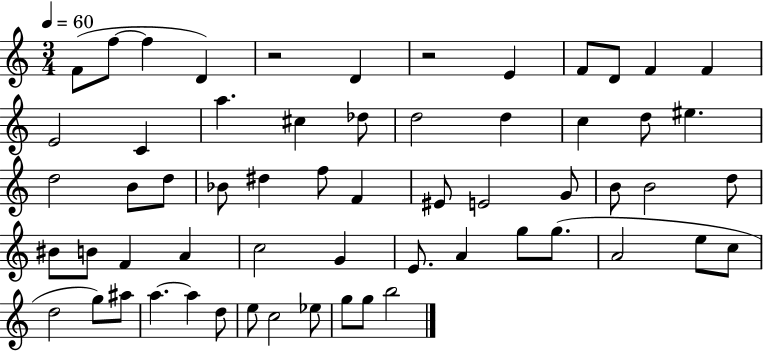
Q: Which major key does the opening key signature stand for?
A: C major